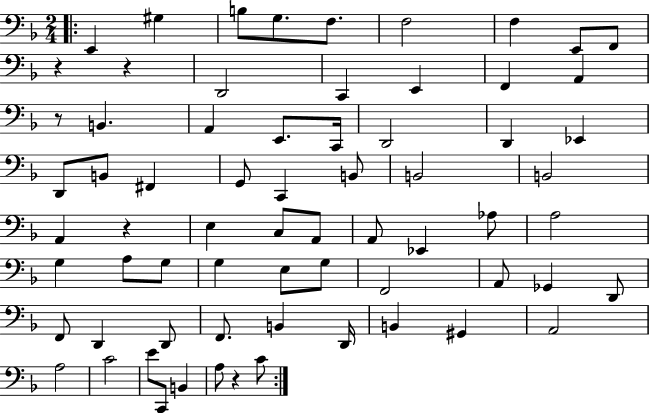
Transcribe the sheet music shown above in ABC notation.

X:1
T:
M:2/4
L:1/8
K:F clef=bass
|: E,,2 ^G,2 | =B, G,3/2 F,3/2 | F,4 | F,2 E,, F,, |
z2 z2 | D,,4 | C,,2 E,,2 | F,,2 A,,2 |
z =B,,3 | A,,2 E,,3/2 C,,/2 | D,,4 | D,,2 _E,,2 |
D,, =B,, ^F,,2 | G,, C,,2 =B,, | =B,,4 | =B,,4 |
A,,2 z2 | E,2 C, A,, | A,, _E,,2 _A, | A,4 |
G,2 A, G, | G,2 E, G, | F,,4 | A,, _G,,2 D,, |
F,, D,,2 D,, | F,,3/2 =B,,2 D,,/2 | =B,,2 ^G,,2 | A,,4 |
A,4 | C4 | E C,, =B,,2 | A, z2 C :|